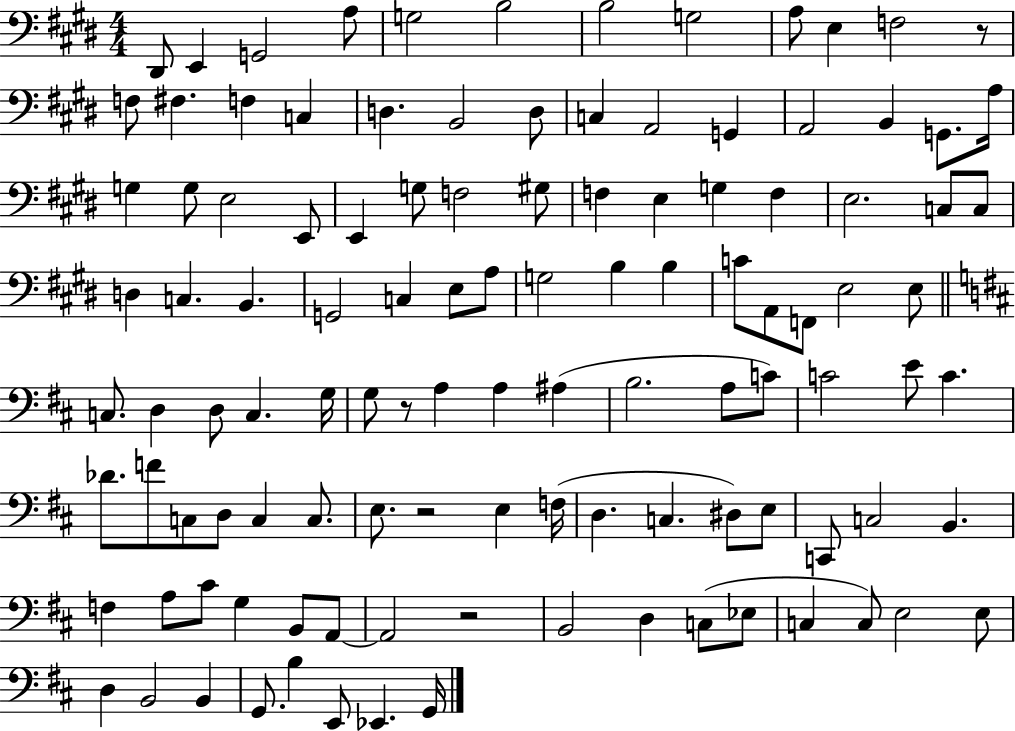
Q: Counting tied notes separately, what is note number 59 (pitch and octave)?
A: C3